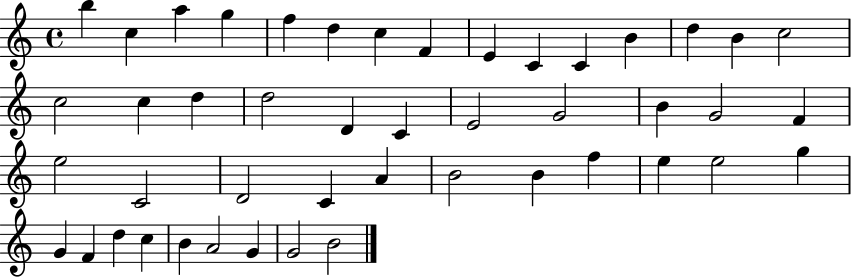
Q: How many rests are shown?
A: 0